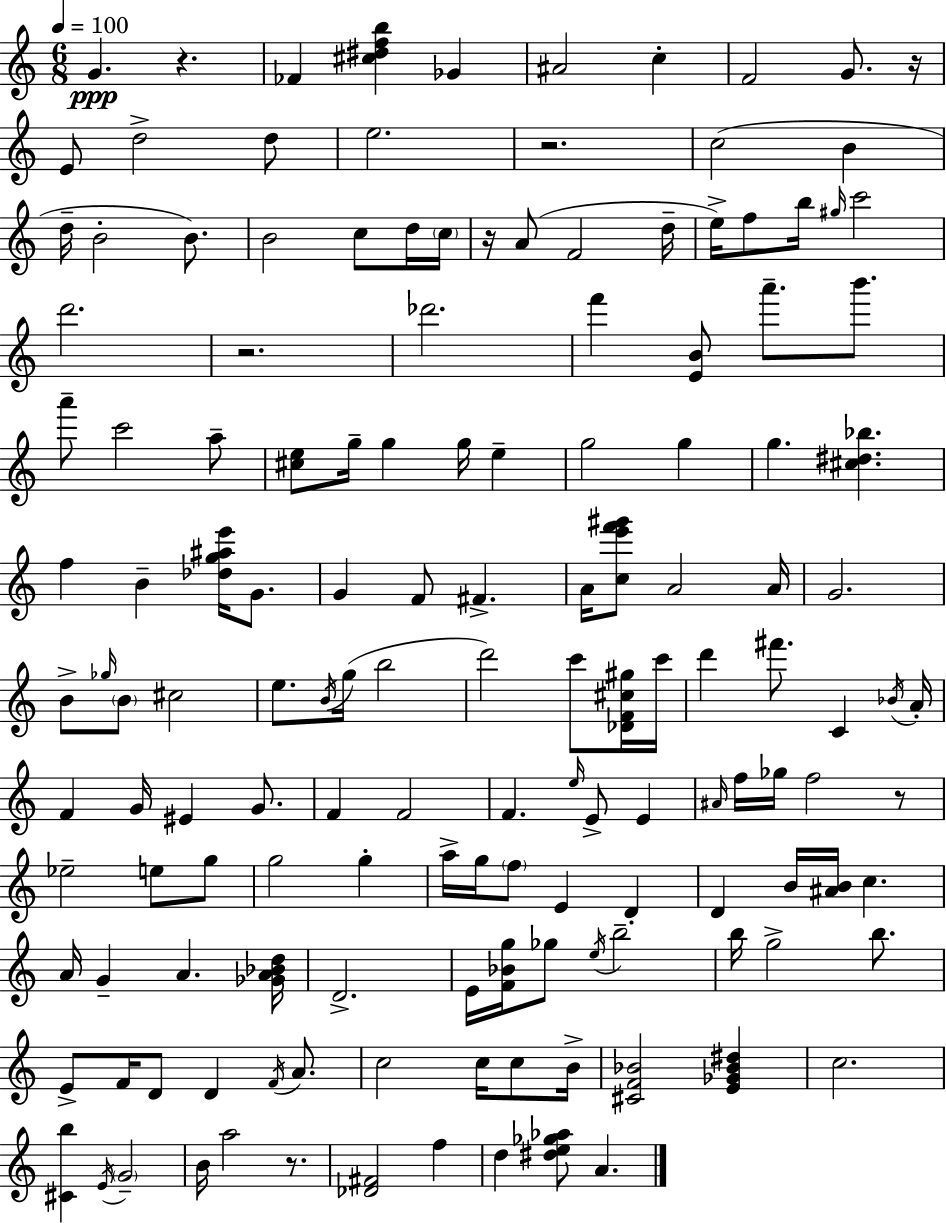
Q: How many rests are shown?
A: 7